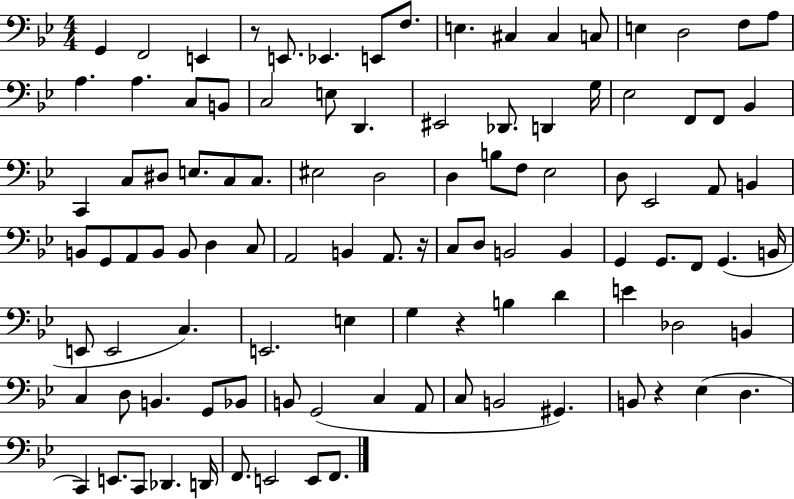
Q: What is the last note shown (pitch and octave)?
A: F2